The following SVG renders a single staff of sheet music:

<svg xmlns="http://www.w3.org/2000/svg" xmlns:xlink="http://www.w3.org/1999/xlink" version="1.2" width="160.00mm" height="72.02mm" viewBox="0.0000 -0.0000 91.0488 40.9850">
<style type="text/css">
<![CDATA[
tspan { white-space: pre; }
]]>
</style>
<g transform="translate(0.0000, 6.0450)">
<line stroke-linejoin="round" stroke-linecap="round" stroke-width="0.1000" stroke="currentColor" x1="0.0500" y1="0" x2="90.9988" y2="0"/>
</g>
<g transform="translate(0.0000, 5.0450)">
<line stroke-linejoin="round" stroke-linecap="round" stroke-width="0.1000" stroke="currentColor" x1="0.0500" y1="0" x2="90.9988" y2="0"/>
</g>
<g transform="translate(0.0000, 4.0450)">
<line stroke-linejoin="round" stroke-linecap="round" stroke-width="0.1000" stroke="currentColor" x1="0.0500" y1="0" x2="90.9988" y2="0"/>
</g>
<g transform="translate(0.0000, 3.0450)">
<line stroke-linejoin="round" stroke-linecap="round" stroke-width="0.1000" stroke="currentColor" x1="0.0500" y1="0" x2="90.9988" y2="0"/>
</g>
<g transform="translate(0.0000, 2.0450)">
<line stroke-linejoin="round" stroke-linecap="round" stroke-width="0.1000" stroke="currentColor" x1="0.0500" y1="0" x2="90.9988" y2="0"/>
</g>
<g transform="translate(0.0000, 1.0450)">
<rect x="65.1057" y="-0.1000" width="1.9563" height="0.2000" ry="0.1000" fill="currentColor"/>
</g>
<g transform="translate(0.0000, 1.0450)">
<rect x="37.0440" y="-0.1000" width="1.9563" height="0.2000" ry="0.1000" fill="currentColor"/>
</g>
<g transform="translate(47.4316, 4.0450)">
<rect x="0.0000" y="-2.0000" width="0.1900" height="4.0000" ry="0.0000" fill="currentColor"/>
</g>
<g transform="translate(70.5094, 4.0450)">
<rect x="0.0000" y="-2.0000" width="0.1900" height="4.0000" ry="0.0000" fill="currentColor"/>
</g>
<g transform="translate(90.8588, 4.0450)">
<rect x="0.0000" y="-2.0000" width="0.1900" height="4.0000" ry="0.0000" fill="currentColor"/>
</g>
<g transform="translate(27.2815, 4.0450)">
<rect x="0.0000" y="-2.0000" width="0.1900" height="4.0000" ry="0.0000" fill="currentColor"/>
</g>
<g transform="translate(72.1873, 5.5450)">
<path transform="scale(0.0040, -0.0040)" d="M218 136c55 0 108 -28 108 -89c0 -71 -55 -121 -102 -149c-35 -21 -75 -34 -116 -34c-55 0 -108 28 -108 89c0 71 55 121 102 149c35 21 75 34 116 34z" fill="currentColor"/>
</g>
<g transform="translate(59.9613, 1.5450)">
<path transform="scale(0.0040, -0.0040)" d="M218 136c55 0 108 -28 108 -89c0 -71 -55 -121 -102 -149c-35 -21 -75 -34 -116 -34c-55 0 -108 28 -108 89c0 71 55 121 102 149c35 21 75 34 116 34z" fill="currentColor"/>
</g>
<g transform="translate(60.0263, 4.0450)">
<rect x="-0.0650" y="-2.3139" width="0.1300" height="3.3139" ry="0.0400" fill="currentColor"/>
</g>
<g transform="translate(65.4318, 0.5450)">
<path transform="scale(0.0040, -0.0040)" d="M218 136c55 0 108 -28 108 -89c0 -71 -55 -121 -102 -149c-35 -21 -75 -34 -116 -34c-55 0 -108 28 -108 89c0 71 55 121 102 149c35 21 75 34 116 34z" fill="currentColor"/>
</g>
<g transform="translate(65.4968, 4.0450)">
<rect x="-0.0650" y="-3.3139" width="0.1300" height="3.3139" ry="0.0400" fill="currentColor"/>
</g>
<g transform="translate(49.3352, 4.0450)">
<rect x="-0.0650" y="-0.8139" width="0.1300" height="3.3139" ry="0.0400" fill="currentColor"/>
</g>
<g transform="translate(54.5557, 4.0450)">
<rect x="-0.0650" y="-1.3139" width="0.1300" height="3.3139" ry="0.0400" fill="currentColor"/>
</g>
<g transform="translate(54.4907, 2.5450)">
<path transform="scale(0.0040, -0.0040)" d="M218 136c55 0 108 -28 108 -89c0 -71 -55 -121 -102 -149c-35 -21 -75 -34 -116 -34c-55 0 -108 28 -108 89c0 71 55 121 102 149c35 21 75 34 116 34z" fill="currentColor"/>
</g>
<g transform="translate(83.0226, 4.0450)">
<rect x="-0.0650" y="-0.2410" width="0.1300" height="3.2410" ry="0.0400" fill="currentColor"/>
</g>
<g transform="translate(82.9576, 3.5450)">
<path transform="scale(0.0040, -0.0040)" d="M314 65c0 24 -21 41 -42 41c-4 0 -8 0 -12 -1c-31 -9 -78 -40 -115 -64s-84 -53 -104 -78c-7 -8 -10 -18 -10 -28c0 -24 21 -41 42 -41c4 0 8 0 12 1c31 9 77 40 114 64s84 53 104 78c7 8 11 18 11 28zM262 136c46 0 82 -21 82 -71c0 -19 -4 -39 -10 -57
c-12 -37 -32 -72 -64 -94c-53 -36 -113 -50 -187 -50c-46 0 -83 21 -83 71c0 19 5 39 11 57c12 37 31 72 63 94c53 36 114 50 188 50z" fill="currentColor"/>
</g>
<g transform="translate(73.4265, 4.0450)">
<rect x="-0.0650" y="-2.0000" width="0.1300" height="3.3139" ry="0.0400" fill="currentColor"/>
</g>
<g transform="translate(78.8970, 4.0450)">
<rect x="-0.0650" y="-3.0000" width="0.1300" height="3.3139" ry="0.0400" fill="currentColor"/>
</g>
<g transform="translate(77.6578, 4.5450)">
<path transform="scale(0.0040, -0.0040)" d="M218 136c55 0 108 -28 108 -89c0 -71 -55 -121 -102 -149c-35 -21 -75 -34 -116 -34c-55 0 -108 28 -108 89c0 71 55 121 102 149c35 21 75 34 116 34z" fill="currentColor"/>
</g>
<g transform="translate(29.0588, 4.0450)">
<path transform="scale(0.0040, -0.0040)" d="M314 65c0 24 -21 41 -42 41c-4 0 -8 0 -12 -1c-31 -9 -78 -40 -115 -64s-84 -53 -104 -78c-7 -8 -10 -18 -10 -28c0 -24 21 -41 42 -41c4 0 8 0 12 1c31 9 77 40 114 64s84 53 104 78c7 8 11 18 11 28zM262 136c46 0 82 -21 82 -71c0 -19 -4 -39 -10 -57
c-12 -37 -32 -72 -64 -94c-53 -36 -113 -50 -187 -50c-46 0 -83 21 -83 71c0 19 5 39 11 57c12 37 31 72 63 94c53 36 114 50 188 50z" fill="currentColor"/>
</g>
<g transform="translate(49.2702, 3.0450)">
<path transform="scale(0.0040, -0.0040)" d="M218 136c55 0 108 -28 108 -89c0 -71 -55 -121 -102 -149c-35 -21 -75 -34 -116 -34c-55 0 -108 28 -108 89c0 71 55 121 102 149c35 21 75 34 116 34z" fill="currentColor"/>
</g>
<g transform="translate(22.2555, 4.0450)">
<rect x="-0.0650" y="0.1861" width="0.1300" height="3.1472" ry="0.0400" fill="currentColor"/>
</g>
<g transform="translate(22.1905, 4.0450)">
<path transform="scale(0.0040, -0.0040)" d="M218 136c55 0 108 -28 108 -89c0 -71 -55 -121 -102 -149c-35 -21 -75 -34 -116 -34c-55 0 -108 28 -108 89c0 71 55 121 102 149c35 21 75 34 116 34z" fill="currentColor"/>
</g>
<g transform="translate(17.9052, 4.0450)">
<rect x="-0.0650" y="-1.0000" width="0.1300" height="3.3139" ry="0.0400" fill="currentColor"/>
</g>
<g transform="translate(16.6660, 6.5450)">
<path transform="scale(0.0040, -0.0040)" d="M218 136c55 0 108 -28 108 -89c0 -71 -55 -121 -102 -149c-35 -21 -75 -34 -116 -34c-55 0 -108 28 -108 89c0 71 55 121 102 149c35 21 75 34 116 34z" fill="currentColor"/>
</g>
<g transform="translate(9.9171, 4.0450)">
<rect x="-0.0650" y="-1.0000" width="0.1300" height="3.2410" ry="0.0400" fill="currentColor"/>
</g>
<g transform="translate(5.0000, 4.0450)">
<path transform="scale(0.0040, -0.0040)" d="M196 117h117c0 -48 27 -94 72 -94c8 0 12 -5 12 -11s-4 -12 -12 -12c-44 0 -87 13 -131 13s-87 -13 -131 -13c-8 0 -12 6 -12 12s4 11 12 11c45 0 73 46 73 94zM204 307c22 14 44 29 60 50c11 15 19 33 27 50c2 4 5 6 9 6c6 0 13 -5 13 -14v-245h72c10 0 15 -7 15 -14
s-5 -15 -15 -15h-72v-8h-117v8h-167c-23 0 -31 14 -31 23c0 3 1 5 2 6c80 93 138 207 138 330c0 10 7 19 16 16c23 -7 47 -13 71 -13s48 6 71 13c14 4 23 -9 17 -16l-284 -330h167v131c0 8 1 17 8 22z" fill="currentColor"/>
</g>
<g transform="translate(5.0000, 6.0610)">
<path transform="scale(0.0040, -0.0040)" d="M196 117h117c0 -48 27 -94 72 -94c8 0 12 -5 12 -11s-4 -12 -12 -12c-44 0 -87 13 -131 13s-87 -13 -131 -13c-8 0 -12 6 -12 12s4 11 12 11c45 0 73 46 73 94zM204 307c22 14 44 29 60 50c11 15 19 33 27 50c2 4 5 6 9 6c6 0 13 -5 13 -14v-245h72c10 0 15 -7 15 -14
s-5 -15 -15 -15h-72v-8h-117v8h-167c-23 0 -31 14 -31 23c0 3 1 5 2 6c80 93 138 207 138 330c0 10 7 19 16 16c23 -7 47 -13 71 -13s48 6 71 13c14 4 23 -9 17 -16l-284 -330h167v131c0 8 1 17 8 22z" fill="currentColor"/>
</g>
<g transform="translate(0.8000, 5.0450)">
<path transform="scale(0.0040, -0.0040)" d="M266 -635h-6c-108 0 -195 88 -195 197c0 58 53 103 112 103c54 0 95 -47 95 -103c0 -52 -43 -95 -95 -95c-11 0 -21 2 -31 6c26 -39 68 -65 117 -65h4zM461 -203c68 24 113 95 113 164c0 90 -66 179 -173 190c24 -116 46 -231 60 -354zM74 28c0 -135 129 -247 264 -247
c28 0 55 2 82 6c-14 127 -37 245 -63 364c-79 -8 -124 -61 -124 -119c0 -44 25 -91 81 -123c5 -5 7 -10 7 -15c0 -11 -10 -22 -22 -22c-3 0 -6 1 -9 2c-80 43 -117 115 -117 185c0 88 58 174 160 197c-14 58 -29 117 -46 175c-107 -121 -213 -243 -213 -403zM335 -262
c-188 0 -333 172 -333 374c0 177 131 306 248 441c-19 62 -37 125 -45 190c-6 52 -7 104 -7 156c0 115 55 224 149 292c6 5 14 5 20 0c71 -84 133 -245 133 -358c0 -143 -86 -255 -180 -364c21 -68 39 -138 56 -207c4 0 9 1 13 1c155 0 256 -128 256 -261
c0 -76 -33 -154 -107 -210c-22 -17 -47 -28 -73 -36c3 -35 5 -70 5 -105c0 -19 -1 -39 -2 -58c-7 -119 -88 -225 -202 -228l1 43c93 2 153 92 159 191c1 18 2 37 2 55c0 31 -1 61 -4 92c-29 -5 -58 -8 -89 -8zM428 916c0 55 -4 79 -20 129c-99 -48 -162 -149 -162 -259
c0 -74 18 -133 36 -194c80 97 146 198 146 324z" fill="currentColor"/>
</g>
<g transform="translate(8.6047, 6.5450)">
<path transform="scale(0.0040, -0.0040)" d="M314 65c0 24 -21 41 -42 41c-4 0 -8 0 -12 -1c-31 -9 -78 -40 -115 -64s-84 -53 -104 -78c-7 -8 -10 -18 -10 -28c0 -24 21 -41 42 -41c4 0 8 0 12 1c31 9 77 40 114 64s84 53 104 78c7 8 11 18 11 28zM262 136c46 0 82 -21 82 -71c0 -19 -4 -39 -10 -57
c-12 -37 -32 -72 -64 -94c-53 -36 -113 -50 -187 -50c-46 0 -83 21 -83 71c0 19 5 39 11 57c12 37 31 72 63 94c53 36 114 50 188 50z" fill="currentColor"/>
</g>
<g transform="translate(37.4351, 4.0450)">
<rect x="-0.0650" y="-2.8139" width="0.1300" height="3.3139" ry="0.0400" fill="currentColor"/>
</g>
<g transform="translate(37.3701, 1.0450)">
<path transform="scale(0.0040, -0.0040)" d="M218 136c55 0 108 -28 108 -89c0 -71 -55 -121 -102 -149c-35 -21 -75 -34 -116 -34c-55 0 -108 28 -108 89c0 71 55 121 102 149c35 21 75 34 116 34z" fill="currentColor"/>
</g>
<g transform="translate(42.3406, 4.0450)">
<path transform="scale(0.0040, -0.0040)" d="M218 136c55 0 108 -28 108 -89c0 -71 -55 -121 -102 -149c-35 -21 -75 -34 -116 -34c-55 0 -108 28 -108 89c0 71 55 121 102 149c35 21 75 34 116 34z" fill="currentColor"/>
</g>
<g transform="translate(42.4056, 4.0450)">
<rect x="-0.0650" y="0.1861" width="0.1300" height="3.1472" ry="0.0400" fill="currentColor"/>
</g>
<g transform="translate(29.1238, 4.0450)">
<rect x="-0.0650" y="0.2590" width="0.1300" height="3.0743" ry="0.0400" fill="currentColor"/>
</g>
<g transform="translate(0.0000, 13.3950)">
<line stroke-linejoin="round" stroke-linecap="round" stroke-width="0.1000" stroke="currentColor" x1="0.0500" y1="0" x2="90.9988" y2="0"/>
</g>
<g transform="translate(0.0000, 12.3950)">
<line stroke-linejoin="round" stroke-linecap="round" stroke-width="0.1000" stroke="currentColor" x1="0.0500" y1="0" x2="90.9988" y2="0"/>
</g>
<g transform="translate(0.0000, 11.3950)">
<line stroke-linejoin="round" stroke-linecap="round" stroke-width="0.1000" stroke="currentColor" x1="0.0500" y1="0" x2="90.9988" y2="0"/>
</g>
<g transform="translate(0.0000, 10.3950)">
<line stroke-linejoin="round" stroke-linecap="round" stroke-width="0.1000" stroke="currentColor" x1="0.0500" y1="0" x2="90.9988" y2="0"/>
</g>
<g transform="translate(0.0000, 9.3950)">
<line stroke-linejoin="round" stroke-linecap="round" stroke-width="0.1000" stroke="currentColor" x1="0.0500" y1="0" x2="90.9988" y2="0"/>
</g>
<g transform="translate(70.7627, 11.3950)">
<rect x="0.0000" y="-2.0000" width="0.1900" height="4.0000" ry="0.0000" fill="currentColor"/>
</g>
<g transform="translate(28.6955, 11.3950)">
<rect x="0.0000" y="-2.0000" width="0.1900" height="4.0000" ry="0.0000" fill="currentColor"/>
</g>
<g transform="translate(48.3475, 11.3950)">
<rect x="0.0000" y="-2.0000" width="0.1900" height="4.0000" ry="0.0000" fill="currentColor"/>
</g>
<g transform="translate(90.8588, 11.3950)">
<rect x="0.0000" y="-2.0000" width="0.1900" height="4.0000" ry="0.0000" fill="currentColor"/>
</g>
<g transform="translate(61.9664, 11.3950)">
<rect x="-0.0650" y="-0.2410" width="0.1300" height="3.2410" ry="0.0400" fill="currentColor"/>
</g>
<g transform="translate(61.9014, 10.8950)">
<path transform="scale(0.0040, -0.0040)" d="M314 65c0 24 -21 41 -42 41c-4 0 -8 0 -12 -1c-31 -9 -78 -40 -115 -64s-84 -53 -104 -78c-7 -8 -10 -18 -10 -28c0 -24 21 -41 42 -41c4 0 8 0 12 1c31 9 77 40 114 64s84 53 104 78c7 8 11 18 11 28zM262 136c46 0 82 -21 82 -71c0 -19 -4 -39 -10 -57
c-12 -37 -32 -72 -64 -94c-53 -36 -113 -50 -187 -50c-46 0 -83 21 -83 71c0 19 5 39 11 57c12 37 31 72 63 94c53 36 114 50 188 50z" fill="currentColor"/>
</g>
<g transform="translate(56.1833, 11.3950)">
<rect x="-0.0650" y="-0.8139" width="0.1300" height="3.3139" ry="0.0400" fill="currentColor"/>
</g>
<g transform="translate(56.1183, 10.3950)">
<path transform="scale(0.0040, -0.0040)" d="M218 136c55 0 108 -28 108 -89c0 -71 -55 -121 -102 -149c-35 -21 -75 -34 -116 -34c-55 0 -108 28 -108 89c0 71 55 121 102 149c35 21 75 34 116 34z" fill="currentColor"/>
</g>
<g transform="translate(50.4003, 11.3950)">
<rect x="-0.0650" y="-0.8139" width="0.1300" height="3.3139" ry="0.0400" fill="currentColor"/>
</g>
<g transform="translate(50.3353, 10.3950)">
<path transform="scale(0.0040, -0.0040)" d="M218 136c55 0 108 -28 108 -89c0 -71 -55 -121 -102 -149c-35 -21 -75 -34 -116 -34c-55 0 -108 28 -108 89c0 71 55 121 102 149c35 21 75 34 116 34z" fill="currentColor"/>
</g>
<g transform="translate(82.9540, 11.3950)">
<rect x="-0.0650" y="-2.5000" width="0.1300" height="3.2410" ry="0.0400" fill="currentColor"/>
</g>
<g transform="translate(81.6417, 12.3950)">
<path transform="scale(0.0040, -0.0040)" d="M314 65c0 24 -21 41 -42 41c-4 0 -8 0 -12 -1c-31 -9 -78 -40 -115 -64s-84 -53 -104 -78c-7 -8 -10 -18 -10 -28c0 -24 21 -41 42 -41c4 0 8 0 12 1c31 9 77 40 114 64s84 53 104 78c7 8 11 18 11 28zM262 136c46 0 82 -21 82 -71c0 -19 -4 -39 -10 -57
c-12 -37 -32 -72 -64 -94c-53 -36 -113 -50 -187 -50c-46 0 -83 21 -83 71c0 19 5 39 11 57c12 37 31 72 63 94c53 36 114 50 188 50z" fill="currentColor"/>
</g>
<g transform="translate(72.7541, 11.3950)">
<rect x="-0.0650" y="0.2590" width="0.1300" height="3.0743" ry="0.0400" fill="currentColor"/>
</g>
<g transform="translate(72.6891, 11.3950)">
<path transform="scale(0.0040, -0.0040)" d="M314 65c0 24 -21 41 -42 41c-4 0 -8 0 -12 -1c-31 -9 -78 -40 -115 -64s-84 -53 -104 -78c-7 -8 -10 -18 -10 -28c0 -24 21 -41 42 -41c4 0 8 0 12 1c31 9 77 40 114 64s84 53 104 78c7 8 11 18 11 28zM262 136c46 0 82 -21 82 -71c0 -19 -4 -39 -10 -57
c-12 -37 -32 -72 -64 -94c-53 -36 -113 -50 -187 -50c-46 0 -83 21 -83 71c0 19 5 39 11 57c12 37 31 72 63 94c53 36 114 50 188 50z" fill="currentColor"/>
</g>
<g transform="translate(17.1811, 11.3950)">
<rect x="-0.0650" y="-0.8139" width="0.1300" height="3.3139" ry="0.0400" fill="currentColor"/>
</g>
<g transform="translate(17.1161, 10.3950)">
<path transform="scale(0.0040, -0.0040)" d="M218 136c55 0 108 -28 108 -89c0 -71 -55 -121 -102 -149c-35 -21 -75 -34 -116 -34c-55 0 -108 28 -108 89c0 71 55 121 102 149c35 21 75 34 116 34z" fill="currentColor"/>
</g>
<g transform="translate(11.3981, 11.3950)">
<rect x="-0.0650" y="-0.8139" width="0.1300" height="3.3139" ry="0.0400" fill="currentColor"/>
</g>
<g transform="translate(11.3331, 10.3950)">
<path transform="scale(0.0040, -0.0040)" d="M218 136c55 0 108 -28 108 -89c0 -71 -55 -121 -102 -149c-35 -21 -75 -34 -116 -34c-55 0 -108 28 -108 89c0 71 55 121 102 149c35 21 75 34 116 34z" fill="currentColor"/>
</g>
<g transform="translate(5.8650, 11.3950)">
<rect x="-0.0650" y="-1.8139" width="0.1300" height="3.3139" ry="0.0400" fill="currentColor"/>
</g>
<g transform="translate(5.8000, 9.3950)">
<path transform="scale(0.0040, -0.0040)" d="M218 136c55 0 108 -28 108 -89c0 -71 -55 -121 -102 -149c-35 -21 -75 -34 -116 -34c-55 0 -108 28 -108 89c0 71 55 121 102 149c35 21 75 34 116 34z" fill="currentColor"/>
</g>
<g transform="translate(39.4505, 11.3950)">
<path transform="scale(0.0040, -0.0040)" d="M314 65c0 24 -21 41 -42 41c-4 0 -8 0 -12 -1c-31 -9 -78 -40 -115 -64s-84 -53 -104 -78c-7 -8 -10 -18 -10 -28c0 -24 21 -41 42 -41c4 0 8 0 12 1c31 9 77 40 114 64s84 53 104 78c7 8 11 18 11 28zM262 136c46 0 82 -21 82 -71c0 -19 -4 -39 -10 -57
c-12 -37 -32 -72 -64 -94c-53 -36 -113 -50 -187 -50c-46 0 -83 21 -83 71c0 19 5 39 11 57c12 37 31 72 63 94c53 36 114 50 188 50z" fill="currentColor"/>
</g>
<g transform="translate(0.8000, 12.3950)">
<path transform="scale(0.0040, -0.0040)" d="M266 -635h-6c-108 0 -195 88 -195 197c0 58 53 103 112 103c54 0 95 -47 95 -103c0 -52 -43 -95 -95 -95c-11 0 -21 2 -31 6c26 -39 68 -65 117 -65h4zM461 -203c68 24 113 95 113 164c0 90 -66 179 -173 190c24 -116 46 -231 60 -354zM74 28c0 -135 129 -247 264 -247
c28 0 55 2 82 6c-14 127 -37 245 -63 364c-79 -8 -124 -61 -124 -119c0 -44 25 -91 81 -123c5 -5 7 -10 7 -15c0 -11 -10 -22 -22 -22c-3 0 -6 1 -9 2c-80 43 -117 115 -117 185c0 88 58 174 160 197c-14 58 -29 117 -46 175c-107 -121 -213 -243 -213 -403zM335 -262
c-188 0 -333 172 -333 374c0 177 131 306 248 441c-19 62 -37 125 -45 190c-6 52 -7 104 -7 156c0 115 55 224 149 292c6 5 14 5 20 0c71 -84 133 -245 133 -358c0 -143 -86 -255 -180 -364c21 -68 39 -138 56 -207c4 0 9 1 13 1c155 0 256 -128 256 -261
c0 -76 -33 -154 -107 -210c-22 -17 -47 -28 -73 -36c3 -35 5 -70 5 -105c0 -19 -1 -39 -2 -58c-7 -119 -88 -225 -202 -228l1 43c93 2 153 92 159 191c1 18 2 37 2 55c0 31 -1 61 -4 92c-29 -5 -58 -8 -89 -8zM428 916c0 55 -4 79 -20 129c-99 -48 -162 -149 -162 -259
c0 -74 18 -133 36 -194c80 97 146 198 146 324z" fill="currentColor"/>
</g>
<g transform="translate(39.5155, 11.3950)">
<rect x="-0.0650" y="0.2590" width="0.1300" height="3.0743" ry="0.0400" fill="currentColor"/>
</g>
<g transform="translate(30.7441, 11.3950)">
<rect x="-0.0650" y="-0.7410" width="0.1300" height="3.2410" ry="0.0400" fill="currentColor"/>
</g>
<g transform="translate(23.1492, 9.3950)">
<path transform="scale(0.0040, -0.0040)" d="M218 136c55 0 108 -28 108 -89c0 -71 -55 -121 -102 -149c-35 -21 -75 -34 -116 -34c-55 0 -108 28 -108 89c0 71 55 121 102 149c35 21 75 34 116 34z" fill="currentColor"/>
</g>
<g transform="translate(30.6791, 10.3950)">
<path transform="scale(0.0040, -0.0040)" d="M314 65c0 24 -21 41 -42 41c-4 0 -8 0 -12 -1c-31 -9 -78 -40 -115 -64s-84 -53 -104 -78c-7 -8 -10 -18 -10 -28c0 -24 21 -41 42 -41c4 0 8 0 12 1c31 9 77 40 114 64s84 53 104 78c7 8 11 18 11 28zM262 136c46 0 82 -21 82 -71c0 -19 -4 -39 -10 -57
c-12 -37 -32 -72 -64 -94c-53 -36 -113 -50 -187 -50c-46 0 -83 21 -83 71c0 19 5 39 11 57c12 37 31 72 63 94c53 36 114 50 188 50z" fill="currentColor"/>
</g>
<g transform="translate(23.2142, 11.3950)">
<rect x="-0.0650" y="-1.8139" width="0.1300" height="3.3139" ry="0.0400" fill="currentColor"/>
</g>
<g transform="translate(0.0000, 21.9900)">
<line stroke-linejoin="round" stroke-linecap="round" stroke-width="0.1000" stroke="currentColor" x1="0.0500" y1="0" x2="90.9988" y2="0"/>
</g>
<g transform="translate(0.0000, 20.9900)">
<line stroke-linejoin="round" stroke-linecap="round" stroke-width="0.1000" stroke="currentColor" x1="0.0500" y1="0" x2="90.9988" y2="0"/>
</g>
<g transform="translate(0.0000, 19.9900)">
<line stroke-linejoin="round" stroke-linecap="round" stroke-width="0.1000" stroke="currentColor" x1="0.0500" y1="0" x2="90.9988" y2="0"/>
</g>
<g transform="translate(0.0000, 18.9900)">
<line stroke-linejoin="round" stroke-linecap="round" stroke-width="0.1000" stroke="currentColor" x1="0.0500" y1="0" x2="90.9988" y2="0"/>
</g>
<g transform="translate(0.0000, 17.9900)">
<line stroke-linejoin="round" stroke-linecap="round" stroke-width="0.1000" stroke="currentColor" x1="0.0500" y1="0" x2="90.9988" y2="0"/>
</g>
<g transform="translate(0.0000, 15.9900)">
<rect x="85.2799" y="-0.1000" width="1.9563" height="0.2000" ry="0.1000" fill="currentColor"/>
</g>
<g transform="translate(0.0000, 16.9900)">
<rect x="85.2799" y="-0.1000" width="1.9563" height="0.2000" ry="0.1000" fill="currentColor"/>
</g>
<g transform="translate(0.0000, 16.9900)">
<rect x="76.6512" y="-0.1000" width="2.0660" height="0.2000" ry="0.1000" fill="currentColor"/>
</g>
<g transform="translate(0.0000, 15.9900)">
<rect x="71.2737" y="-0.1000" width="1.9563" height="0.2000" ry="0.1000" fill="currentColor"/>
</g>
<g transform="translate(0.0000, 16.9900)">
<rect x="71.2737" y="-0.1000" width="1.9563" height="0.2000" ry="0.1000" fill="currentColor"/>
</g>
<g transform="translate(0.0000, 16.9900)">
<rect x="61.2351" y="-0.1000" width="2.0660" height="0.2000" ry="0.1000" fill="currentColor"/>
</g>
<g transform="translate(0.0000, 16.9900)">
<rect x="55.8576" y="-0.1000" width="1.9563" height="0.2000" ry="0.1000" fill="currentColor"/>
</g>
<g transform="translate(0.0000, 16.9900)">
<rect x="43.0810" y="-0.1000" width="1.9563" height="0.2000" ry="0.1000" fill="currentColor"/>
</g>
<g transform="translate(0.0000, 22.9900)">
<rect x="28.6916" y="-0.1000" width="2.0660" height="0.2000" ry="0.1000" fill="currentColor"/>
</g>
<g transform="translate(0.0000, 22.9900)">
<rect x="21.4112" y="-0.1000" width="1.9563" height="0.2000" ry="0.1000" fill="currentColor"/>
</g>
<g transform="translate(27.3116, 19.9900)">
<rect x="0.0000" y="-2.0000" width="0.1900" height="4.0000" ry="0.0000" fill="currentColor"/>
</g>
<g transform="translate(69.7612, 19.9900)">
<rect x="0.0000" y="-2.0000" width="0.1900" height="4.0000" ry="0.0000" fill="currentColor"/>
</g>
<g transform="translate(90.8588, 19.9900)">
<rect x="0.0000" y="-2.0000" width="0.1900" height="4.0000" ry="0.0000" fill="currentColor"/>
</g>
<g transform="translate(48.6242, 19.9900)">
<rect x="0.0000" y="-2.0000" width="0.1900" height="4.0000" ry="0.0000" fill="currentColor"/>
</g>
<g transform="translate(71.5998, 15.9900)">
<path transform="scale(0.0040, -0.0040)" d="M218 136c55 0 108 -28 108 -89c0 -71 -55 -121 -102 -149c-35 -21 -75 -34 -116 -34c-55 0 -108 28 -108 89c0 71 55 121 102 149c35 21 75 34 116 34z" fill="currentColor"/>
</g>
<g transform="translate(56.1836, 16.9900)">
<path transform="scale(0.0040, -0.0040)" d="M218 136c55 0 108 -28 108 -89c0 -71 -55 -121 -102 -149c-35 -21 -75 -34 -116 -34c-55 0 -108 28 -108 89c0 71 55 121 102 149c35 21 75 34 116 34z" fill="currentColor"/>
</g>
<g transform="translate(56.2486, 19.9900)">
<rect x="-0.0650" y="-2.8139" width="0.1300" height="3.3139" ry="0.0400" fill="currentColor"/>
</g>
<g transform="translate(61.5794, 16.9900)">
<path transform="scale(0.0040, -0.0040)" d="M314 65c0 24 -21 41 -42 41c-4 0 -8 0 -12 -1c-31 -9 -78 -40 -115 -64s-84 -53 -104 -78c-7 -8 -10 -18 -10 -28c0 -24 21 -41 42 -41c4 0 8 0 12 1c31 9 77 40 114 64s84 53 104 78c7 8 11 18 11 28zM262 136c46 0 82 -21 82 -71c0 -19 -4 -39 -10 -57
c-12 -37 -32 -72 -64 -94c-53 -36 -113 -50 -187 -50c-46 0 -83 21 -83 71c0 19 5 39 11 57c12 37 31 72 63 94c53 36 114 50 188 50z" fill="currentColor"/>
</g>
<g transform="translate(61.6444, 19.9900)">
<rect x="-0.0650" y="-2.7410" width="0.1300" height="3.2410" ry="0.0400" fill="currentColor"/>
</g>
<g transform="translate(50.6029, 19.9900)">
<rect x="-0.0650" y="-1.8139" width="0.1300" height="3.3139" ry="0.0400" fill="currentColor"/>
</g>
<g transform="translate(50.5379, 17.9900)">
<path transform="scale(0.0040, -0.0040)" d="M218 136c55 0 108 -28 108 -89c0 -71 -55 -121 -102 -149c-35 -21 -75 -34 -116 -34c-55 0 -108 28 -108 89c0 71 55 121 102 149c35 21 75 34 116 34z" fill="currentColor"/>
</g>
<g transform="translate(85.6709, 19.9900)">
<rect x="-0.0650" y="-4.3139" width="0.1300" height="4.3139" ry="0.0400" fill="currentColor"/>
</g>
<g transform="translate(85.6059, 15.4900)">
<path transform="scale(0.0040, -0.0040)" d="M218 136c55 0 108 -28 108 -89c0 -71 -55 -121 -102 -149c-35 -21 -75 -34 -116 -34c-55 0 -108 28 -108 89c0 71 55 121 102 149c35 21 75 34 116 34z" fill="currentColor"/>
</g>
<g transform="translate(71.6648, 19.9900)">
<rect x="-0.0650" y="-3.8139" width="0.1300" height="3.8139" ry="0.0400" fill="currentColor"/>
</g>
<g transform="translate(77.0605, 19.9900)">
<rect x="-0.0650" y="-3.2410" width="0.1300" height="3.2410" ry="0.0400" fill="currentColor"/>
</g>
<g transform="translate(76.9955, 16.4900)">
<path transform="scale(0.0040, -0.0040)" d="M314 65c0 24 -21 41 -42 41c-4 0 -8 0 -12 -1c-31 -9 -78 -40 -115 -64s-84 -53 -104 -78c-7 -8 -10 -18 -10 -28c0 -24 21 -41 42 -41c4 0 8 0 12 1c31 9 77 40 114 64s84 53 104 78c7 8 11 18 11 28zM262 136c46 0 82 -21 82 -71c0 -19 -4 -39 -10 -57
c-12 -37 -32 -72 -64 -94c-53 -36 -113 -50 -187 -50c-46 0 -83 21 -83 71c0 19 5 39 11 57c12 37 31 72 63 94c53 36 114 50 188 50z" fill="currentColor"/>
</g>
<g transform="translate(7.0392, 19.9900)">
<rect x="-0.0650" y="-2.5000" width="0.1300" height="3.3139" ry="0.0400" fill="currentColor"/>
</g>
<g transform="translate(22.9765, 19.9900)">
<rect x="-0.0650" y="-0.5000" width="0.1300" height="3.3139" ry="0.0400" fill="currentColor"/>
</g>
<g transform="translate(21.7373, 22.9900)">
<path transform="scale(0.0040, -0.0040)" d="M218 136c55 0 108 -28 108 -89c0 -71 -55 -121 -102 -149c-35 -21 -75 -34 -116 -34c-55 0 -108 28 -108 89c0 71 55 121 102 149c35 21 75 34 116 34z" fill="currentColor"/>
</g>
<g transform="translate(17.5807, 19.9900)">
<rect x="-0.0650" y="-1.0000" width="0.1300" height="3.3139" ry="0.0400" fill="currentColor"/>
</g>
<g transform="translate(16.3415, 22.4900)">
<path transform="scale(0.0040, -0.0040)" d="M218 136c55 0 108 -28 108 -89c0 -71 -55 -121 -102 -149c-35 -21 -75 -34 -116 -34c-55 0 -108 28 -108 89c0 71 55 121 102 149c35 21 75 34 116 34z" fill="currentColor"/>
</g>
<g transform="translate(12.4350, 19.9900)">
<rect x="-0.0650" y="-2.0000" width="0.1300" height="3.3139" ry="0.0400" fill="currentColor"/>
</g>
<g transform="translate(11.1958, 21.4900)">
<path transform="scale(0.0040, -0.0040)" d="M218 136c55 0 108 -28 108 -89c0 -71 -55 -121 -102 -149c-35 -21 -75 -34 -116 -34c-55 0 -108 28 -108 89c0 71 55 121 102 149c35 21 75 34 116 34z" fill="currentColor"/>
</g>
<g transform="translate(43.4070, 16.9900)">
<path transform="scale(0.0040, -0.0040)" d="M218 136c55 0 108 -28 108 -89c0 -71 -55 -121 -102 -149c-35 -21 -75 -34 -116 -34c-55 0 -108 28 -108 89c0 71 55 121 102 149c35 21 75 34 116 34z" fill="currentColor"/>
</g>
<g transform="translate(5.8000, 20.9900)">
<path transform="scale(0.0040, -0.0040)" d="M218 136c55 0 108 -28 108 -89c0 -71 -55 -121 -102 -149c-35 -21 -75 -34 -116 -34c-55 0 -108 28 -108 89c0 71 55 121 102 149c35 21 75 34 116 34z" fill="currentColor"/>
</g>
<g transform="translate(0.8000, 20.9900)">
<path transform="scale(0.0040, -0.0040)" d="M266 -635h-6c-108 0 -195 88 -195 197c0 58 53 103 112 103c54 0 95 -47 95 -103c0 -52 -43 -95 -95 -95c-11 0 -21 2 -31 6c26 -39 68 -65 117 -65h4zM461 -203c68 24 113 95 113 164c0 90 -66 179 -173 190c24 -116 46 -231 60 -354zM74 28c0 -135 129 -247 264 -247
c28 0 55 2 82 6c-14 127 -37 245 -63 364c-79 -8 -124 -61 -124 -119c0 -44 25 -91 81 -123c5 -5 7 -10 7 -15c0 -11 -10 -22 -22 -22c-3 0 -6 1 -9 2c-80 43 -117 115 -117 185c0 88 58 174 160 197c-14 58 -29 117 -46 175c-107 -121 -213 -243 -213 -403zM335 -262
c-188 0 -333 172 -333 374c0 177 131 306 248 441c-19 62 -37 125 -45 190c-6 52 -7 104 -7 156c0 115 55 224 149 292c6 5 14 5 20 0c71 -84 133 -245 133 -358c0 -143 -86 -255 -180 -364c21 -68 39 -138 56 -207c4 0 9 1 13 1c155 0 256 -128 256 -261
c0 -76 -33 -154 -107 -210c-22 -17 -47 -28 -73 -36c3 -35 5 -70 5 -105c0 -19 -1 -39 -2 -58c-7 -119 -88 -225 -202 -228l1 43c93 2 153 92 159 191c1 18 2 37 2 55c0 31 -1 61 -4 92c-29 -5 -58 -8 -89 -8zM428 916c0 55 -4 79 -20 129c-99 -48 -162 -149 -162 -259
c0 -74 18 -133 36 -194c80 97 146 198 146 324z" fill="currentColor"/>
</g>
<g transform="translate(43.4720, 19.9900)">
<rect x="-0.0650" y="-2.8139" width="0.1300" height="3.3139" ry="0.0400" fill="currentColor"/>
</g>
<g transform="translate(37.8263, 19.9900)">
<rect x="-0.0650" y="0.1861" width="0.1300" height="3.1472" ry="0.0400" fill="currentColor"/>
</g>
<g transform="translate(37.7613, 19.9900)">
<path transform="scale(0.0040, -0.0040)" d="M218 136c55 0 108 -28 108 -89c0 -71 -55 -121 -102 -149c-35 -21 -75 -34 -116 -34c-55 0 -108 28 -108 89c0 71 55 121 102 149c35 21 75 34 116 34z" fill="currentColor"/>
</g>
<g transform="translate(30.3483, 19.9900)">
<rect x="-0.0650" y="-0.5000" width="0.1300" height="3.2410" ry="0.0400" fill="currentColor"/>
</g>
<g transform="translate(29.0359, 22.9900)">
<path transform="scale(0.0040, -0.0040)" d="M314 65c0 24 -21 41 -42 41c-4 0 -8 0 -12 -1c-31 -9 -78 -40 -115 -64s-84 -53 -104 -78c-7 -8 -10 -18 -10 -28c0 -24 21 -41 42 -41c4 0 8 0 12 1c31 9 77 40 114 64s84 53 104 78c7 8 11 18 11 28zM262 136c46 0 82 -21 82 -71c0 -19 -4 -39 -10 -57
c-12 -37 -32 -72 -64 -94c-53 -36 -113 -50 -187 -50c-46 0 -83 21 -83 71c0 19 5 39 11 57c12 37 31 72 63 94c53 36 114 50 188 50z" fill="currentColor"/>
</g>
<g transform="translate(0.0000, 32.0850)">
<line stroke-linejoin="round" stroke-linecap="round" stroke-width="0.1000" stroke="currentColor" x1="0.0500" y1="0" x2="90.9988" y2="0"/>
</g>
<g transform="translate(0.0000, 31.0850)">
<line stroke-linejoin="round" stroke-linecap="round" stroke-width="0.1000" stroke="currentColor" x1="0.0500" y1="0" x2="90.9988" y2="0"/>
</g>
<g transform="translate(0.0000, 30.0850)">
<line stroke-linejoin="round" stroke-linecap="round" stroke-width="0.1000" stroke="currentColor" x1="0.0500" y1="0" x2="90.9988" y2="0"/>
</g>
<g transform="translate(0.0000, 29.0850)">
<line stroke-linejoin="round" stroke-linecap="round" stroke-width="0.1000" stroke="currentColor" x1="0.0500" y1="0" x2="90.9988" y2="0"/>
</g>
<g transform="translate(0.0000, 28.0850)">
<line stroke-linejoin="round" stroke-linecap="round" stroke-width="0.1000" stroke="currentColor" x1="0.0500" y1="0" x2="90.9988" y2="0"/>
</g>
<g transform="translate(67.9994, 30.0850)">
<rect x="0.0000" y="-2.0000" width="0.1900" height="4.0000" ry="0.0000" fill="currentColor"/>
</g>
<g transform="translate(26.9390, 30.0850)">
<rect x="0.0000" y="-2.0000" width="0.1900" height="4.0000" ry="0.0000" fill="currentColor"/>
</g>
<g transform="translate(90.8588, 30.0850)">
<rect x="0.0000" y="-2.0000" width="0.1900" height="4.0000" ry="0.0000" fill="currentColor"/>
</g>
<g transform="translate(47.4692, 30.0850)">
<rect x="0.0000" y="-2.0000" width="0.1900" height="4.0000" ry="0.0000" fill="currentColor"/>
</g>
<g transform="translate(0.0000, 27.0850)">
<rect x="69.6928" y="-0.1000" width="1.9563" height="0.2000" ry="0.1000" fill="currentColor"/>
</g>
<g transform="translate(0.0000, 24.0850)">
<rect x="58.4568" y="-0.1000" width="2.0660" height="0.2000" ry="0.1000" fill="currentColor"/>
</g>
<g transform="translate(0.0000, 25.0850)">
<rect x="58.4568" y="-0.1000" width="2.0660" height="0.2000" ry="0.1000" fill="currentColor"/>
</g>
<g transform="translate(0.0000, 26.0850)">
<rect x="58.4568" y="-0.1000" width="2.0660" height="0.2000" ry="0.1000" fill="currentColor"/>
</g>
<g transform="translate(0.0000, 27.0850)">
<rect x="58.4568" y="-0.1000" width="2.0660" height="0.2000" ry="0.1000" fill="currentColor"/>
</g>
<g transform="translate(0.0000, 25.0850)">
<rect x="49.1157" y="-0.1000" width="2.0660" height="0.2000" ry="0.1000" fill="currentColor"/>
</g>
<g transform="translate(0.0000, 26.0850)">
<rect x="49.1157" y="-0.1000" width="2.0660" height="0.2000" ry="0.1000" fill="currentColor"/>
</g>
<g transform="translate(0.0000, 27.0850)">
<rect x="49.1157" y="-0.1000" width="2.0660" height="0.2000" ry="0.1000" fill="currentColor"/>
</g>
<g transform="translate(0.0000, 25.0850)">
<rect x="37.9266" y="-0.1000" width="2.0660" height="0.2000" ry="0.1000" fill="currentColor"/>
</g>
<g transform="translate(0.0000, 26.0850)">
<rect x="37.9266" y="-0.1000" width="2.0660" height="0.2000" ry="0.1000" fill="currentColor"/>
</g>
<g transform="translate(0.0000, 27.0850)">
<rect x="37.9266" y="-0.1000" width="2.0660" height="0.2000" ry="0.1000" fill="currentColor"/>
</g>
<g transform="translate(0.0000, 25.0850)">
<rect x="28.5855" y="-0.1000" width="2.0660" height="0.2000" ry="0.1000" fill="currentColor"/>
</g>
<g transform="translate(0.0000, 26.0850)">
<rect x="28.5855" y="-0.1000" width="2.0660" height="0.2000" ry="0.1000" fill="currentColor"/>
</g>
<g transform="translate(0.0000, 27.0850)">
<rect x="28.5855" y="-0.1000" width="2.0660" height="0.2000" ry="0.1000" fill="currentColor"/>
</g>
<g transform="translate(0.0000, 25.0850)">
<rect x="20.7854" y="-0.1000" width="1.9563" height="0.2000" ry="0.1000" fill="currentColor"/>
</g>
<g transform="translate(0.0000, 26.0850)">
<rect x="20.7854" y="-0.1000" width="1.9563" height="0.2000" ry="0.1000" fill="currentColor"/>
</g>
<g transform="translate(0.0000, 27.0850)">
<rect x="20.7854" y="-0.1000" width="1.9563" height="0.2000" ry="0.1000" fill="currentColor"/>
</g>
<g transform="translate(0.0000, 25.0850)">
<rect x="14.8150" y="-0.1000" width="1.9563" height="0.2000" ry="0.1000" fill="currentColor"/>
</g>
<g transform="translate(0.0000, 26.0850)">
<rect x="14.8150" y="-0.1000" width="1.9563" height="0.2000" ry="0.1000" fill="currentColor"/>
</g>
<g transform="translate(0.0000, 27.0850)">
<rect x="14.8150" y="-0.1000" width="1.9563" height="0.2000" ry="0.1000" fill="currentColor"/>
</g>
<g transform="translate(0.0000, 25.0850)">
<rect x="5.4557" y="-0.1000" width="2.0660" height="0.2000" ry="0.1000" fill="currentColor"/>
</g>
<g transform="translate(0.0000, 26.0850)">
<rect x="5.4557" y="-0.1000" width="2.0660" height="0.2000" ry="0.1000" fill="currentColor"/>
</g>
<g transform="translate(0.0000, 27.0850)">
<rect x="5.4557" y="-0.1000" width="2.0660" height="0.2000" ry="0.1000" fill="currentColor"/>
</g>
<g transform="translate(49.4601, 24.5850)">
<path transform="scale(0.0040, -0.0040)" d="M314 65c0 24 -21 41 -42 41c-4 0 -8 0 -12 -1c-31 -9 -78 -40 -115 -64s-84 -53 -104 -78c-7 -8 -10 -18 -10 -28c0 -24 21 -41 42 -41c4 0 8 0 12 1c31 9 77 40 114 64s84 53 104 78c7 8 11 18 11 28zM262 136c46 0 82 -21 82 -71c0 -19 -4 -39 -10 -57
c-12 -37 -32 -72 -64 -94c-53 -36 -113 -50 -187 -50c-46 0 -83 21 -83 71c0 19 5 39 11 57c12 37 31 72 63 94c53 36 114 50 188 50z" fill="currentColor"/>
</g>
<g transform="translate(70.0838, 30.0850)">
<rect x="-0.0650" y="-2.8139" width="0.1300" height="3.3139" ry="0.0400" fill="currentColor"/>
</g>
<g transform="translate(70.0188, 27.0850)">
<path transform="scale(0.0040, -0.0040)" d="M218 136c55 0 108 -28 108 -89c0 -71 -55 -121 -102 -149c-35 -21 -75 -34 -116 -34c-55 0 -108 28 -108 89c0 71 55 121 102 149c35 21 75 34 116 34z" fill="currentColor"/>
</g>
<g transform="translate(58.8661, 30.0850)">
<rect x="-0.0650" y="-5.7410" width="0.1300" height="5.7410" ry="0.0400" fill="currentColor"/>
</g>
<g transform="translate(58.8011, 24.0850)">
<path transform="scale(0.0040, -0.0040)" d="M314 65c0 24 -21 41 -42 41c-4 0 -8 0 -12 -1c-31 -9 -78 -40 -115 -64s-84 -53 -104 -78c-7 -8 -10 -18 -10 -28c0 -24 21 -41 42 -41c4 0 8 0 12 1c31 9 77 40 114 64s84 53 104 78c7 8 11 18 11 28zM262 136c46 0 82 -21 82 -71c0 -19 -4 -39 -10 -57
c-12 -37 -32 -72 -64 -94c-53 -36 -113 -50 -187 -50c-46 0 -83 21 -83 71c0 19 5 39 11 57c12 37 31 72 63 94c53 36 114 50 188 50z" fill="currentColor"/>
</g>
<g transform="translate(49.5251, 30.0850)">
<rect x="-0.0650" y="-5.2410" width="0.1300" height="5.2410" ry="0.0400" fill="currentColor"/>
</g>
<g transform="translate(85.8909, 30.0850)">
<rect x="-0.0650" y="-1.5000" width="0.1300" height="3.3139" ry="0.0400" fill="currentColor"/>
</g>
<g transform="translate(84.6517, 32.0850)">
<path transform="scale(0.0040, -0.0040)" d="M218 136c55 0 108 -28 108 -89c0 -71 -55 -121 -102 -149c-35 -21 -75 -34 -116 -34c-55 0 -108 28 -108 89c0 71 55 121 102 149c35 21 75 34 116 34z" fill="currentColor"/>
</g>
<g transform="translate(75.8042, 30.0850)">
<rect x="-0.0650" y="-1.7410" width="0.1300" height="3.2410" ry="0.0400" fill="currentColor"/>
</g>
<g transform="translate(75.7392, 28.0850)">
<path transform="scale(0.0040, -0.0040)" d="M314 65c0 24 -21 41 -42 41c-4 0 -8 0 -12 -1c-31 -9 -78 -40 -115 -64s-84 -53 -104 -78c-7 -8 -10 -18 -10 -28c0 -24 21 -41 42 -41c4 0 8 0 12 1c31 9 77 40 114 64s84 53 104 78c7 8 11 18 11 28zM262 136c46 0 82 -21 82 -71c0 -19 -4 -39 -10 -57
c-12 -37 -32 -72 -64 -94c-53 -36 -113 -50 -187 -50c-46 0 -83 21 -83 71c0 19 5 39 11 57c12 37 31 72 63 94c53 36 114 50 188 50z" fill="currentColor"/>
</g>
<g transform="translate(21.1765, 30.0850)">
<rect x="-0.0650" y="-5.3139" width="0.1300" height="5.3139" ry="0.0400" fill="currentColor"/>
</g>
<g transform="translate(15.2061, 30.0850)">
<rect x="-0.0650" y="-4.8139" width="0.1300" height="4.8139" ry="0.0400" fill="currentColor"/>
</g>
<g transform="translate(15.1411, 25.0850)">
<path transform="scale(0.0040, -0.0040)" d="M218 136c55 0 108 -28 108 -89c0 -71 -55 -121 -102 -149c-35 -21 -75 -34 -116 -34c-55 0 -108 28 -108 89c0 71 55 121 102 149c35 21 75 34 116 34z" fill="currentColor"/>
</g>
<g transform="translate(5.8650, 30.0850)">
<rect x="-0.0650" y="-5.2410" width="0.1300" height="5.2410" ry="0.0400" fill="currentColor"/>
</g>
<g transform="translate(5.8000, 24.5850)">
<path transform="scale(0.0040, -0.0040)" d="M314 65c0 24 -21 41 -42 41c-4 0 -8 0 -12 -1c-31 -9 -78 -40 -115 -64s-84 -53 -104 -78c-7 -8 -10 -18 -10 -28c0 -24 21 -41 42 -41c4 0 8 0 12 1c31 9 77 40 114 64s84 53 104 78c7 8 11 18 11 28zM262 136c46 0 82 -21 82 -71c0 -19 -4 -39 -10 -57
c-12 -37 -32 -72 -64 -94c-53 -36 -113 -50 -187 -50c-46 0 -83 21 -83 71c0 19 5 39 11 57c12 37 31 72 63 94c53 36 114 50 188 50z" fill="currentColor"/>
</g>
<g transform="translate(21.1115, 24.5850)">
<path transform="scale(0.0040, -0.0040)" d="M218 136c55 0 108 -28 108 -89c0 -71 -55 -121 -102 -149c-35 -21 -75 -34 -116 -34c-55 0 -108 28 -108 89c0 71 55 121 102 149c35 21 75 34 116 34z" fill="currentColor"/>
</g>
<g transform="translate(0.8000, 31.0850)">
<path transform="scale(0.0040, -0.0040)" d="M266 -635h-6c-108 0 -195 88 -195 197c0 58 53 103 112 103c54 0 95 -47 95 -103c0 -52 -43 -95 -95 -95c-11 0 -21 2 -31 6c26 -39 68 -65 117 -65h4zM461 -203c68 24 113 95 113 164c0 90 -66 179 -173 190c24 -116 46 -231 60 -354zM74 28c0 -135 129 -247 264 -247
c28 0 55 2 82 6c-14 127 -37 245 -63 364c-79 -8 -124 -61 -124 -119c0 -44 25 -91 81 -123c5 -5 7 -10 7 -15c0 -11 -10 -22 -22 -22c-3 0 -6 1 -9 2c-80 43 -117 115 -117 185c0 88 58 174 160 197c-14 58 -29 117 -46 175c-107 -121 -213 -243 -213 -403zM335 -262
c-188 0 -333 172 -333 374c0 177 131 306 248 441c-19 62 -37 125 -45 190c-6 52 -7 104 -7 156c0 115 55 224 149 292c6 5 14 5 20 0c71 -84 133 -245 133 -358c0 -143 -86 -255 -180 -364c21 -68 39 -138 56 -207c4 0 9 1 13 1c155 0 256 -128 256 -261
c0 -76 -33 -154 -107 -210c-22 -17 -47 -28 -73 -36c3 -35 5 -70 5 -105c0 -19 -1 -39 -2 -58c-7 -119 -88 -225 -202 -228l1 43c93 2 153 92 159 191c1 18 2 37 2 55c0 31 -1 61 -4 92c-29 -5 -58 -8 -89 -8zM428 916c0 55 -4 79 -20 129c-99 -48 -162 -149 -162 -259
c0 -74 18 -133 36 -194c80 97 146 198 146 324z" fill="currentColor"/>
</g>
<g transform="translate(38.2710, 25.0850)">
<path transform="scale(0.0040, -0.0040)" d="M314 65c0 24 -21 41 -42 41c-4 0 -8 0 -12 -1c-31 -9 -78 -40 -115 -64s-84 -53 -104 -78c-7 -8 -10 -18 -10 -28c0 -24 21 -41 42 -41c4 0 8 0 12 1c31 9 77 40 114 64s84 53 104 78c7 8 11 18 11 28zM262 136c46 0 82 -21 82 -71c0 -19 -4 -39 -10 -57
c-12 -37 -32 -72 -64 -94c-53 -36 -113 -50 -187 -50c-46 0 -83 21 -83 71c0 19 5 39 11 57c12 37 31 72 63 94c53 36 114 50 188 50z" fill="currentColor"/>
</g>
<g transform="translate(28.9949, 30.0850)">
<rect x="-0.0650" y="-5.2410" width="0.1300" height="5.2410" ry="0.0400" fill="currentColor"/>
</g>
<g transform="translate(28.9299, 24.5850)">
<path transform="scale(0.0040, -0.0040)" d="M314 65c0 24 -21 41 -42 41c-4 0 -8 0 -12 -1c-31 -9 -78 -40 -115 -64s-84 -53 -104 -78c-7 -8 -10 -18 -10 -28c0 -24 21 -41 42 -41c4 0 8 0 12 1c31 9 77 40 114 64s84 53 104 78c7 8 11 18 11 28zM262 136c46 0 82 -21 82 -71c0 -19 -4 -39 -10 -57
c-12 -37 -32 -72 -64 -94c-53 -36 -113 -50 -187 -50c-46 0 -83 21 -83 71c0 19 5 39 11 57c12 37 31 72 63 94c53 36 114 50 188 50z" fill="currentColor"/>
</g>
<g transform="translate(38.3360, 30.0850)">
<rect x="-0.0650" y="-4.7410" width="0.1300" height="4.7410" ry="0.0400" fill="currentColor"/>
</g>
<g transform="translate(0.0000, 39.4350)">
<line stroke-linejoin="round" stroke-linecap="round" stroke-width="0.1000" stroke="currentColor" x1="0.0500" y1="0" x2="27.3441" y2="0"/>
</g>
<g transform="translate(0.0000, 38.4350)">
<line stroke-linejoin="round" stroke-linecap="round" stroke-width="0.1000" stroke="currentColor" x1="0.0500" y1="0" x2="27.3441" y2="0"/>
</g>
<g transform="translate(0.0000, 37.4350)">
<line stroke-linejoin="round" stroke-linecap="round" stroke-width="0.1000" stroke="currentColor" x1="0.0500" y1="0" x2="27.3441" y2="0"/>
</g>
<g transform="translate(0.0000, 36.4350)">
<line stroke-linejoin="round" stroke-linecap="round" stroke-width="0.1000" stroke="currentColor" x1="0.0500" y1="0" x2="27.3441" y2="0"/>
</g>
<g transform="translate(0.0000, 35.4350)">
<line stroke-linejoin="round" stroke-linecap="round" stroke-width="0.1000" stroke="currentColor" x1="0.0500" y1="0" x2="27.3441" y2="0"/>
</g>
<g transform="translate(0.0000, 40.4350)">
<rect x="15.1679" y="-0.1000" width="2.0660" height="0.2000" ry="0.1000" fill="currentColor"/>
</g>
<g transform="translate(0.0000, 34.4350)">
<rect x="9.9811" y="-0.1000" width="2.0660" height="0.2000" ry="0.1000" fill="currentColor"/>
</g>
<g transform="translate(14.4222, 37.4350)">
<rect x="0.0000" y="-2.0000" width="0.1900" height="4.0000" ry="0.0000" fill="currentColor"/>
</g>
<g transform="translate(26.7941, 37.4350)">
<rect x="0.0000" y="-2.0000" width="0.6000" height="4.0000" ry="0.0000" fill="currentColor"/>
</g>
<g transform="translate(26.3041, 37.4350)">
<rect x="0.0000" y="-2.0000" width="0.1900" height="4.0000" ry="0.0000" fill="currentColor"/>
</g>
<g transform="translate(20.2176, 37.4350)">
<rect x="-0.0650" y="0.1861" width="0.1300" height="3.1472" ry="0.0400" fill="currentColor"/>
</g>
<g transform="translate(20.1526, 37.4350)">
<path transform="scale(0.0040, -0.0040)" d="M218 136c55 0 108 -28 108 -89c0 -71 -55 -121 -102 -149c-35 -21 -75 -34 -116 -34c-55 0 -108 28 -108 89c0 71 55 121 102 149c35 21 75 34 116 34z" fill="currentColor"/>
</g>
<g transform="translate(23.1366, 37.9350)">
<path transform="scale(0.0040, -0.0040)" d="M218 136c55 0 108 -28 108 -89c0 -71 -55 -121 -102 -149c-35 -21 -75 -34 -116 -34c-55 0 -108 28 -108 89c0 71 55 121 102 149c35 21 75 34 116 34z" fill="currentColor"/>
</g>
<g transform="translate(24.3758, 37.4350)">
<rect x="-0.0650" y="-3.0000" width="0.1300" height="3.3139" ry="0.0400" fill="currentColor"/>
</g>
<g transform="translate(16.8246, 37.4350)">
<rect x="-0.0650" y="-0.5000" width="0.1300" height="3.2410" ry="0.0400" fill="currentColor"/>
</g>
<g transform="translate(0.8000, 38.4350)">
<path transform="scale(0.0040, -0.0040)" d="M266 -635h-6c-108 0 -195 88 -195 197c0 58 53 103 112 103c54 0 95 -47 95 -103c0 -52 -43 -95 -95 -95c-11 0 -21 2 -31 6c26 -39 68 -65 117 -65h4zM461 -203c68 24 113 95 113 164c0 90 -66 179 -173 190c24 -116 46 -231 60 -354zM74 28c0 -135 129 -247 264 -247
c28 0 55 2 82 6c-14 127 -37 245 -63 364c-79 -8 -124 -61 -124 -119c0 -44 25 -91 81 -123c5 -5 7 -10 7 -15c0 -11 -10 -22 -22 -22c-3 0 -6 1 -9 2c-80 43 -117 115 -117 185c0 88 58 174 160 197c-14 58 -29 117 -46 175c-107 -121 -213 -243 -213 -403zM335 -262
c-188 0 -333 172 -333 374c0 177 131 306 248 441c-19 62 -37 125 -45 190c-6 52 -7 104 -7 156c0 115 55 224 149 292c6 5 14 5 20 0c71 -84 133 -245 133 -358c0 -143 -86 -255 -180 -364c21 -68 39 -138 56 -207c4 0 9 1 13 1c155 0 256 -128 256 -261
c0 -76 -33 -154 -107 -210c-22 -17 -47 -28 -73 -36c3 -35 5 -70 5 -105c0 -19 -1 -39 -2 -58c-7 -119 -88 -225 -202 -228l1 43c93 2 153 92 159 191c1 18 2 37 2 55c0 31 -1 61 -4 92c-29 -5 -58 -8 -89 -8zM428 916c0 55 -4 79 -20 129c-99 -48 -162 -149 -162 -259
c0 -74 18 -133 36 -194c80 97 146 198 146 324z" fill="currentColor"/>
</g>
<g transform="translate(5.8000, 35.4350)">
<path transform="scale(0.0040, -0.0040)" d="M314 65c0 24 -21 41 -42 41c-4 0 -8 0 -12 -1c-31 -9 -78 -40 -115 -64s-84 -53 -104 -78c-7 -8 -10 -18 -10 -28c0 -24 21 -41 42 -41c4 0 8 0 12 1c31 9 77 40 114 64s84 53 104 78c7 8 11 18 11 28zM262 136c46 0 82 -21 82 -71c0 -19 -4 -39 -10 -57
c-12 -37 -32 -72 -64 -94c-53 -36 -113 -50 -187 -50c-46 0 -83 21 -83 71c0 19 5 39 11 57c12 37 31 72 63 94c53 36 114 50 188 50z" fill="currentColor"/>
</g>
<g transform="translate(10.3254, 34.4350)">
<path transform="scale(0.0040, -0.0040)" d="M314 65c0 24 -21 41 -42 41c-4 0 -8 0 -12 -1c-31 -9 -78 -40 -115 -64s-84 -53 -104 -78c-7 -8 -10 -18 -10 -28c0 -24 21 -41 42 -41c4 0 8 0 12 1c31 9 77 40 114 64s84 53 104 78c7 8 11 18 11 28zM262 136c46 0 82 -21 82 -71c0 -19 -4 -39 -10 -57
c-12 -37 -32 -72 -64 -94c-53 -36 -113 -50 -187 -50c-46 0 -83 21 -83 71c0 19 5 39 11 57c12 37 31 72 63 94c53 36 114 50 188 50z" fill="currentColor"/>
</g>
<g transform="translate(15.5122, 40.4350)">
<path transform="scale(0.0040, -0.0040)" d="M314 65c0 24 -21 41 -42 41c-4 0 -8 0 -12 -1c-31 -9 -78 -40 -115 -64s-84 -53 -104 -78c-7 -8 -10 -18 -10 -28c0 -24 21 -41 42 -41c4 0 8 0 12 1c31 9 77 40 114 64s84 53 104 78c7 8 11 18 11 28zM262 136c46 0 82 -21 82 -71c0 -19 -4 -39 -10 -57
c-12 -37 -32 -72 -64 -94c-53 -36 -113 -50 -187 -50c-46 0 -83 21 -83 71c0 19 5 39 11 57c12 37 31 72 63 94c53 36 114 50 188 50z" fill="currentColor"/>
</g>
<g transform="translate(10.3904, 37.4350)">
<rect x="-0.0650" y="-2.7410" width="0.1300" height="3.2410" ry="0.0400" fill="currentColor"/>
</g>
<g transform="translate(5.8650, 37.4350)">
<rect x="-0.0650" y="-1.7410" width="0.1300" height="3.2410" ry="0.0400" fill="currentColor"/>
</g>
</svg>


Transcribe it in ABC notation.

X:1
T:
M:4/4
L:1/8
K:C
D4 D2 B2 | B4 a2 B2 | d2 e2 g2 b2 | F2 A2 c4 |
f2 d2 d2 f2 | d4 B4 | d2 d2 c4 | B4 G4 |
G2 F2 D2 C2 | C4 B2 a2 | f2 a2 a4 | c'2 b4 d'2 |
f'4 e'2 f'2 | f'4 e'4 | f'4 g'4 | a2 f4 E2 |
f4 a4 | C4 B2 A2 |]